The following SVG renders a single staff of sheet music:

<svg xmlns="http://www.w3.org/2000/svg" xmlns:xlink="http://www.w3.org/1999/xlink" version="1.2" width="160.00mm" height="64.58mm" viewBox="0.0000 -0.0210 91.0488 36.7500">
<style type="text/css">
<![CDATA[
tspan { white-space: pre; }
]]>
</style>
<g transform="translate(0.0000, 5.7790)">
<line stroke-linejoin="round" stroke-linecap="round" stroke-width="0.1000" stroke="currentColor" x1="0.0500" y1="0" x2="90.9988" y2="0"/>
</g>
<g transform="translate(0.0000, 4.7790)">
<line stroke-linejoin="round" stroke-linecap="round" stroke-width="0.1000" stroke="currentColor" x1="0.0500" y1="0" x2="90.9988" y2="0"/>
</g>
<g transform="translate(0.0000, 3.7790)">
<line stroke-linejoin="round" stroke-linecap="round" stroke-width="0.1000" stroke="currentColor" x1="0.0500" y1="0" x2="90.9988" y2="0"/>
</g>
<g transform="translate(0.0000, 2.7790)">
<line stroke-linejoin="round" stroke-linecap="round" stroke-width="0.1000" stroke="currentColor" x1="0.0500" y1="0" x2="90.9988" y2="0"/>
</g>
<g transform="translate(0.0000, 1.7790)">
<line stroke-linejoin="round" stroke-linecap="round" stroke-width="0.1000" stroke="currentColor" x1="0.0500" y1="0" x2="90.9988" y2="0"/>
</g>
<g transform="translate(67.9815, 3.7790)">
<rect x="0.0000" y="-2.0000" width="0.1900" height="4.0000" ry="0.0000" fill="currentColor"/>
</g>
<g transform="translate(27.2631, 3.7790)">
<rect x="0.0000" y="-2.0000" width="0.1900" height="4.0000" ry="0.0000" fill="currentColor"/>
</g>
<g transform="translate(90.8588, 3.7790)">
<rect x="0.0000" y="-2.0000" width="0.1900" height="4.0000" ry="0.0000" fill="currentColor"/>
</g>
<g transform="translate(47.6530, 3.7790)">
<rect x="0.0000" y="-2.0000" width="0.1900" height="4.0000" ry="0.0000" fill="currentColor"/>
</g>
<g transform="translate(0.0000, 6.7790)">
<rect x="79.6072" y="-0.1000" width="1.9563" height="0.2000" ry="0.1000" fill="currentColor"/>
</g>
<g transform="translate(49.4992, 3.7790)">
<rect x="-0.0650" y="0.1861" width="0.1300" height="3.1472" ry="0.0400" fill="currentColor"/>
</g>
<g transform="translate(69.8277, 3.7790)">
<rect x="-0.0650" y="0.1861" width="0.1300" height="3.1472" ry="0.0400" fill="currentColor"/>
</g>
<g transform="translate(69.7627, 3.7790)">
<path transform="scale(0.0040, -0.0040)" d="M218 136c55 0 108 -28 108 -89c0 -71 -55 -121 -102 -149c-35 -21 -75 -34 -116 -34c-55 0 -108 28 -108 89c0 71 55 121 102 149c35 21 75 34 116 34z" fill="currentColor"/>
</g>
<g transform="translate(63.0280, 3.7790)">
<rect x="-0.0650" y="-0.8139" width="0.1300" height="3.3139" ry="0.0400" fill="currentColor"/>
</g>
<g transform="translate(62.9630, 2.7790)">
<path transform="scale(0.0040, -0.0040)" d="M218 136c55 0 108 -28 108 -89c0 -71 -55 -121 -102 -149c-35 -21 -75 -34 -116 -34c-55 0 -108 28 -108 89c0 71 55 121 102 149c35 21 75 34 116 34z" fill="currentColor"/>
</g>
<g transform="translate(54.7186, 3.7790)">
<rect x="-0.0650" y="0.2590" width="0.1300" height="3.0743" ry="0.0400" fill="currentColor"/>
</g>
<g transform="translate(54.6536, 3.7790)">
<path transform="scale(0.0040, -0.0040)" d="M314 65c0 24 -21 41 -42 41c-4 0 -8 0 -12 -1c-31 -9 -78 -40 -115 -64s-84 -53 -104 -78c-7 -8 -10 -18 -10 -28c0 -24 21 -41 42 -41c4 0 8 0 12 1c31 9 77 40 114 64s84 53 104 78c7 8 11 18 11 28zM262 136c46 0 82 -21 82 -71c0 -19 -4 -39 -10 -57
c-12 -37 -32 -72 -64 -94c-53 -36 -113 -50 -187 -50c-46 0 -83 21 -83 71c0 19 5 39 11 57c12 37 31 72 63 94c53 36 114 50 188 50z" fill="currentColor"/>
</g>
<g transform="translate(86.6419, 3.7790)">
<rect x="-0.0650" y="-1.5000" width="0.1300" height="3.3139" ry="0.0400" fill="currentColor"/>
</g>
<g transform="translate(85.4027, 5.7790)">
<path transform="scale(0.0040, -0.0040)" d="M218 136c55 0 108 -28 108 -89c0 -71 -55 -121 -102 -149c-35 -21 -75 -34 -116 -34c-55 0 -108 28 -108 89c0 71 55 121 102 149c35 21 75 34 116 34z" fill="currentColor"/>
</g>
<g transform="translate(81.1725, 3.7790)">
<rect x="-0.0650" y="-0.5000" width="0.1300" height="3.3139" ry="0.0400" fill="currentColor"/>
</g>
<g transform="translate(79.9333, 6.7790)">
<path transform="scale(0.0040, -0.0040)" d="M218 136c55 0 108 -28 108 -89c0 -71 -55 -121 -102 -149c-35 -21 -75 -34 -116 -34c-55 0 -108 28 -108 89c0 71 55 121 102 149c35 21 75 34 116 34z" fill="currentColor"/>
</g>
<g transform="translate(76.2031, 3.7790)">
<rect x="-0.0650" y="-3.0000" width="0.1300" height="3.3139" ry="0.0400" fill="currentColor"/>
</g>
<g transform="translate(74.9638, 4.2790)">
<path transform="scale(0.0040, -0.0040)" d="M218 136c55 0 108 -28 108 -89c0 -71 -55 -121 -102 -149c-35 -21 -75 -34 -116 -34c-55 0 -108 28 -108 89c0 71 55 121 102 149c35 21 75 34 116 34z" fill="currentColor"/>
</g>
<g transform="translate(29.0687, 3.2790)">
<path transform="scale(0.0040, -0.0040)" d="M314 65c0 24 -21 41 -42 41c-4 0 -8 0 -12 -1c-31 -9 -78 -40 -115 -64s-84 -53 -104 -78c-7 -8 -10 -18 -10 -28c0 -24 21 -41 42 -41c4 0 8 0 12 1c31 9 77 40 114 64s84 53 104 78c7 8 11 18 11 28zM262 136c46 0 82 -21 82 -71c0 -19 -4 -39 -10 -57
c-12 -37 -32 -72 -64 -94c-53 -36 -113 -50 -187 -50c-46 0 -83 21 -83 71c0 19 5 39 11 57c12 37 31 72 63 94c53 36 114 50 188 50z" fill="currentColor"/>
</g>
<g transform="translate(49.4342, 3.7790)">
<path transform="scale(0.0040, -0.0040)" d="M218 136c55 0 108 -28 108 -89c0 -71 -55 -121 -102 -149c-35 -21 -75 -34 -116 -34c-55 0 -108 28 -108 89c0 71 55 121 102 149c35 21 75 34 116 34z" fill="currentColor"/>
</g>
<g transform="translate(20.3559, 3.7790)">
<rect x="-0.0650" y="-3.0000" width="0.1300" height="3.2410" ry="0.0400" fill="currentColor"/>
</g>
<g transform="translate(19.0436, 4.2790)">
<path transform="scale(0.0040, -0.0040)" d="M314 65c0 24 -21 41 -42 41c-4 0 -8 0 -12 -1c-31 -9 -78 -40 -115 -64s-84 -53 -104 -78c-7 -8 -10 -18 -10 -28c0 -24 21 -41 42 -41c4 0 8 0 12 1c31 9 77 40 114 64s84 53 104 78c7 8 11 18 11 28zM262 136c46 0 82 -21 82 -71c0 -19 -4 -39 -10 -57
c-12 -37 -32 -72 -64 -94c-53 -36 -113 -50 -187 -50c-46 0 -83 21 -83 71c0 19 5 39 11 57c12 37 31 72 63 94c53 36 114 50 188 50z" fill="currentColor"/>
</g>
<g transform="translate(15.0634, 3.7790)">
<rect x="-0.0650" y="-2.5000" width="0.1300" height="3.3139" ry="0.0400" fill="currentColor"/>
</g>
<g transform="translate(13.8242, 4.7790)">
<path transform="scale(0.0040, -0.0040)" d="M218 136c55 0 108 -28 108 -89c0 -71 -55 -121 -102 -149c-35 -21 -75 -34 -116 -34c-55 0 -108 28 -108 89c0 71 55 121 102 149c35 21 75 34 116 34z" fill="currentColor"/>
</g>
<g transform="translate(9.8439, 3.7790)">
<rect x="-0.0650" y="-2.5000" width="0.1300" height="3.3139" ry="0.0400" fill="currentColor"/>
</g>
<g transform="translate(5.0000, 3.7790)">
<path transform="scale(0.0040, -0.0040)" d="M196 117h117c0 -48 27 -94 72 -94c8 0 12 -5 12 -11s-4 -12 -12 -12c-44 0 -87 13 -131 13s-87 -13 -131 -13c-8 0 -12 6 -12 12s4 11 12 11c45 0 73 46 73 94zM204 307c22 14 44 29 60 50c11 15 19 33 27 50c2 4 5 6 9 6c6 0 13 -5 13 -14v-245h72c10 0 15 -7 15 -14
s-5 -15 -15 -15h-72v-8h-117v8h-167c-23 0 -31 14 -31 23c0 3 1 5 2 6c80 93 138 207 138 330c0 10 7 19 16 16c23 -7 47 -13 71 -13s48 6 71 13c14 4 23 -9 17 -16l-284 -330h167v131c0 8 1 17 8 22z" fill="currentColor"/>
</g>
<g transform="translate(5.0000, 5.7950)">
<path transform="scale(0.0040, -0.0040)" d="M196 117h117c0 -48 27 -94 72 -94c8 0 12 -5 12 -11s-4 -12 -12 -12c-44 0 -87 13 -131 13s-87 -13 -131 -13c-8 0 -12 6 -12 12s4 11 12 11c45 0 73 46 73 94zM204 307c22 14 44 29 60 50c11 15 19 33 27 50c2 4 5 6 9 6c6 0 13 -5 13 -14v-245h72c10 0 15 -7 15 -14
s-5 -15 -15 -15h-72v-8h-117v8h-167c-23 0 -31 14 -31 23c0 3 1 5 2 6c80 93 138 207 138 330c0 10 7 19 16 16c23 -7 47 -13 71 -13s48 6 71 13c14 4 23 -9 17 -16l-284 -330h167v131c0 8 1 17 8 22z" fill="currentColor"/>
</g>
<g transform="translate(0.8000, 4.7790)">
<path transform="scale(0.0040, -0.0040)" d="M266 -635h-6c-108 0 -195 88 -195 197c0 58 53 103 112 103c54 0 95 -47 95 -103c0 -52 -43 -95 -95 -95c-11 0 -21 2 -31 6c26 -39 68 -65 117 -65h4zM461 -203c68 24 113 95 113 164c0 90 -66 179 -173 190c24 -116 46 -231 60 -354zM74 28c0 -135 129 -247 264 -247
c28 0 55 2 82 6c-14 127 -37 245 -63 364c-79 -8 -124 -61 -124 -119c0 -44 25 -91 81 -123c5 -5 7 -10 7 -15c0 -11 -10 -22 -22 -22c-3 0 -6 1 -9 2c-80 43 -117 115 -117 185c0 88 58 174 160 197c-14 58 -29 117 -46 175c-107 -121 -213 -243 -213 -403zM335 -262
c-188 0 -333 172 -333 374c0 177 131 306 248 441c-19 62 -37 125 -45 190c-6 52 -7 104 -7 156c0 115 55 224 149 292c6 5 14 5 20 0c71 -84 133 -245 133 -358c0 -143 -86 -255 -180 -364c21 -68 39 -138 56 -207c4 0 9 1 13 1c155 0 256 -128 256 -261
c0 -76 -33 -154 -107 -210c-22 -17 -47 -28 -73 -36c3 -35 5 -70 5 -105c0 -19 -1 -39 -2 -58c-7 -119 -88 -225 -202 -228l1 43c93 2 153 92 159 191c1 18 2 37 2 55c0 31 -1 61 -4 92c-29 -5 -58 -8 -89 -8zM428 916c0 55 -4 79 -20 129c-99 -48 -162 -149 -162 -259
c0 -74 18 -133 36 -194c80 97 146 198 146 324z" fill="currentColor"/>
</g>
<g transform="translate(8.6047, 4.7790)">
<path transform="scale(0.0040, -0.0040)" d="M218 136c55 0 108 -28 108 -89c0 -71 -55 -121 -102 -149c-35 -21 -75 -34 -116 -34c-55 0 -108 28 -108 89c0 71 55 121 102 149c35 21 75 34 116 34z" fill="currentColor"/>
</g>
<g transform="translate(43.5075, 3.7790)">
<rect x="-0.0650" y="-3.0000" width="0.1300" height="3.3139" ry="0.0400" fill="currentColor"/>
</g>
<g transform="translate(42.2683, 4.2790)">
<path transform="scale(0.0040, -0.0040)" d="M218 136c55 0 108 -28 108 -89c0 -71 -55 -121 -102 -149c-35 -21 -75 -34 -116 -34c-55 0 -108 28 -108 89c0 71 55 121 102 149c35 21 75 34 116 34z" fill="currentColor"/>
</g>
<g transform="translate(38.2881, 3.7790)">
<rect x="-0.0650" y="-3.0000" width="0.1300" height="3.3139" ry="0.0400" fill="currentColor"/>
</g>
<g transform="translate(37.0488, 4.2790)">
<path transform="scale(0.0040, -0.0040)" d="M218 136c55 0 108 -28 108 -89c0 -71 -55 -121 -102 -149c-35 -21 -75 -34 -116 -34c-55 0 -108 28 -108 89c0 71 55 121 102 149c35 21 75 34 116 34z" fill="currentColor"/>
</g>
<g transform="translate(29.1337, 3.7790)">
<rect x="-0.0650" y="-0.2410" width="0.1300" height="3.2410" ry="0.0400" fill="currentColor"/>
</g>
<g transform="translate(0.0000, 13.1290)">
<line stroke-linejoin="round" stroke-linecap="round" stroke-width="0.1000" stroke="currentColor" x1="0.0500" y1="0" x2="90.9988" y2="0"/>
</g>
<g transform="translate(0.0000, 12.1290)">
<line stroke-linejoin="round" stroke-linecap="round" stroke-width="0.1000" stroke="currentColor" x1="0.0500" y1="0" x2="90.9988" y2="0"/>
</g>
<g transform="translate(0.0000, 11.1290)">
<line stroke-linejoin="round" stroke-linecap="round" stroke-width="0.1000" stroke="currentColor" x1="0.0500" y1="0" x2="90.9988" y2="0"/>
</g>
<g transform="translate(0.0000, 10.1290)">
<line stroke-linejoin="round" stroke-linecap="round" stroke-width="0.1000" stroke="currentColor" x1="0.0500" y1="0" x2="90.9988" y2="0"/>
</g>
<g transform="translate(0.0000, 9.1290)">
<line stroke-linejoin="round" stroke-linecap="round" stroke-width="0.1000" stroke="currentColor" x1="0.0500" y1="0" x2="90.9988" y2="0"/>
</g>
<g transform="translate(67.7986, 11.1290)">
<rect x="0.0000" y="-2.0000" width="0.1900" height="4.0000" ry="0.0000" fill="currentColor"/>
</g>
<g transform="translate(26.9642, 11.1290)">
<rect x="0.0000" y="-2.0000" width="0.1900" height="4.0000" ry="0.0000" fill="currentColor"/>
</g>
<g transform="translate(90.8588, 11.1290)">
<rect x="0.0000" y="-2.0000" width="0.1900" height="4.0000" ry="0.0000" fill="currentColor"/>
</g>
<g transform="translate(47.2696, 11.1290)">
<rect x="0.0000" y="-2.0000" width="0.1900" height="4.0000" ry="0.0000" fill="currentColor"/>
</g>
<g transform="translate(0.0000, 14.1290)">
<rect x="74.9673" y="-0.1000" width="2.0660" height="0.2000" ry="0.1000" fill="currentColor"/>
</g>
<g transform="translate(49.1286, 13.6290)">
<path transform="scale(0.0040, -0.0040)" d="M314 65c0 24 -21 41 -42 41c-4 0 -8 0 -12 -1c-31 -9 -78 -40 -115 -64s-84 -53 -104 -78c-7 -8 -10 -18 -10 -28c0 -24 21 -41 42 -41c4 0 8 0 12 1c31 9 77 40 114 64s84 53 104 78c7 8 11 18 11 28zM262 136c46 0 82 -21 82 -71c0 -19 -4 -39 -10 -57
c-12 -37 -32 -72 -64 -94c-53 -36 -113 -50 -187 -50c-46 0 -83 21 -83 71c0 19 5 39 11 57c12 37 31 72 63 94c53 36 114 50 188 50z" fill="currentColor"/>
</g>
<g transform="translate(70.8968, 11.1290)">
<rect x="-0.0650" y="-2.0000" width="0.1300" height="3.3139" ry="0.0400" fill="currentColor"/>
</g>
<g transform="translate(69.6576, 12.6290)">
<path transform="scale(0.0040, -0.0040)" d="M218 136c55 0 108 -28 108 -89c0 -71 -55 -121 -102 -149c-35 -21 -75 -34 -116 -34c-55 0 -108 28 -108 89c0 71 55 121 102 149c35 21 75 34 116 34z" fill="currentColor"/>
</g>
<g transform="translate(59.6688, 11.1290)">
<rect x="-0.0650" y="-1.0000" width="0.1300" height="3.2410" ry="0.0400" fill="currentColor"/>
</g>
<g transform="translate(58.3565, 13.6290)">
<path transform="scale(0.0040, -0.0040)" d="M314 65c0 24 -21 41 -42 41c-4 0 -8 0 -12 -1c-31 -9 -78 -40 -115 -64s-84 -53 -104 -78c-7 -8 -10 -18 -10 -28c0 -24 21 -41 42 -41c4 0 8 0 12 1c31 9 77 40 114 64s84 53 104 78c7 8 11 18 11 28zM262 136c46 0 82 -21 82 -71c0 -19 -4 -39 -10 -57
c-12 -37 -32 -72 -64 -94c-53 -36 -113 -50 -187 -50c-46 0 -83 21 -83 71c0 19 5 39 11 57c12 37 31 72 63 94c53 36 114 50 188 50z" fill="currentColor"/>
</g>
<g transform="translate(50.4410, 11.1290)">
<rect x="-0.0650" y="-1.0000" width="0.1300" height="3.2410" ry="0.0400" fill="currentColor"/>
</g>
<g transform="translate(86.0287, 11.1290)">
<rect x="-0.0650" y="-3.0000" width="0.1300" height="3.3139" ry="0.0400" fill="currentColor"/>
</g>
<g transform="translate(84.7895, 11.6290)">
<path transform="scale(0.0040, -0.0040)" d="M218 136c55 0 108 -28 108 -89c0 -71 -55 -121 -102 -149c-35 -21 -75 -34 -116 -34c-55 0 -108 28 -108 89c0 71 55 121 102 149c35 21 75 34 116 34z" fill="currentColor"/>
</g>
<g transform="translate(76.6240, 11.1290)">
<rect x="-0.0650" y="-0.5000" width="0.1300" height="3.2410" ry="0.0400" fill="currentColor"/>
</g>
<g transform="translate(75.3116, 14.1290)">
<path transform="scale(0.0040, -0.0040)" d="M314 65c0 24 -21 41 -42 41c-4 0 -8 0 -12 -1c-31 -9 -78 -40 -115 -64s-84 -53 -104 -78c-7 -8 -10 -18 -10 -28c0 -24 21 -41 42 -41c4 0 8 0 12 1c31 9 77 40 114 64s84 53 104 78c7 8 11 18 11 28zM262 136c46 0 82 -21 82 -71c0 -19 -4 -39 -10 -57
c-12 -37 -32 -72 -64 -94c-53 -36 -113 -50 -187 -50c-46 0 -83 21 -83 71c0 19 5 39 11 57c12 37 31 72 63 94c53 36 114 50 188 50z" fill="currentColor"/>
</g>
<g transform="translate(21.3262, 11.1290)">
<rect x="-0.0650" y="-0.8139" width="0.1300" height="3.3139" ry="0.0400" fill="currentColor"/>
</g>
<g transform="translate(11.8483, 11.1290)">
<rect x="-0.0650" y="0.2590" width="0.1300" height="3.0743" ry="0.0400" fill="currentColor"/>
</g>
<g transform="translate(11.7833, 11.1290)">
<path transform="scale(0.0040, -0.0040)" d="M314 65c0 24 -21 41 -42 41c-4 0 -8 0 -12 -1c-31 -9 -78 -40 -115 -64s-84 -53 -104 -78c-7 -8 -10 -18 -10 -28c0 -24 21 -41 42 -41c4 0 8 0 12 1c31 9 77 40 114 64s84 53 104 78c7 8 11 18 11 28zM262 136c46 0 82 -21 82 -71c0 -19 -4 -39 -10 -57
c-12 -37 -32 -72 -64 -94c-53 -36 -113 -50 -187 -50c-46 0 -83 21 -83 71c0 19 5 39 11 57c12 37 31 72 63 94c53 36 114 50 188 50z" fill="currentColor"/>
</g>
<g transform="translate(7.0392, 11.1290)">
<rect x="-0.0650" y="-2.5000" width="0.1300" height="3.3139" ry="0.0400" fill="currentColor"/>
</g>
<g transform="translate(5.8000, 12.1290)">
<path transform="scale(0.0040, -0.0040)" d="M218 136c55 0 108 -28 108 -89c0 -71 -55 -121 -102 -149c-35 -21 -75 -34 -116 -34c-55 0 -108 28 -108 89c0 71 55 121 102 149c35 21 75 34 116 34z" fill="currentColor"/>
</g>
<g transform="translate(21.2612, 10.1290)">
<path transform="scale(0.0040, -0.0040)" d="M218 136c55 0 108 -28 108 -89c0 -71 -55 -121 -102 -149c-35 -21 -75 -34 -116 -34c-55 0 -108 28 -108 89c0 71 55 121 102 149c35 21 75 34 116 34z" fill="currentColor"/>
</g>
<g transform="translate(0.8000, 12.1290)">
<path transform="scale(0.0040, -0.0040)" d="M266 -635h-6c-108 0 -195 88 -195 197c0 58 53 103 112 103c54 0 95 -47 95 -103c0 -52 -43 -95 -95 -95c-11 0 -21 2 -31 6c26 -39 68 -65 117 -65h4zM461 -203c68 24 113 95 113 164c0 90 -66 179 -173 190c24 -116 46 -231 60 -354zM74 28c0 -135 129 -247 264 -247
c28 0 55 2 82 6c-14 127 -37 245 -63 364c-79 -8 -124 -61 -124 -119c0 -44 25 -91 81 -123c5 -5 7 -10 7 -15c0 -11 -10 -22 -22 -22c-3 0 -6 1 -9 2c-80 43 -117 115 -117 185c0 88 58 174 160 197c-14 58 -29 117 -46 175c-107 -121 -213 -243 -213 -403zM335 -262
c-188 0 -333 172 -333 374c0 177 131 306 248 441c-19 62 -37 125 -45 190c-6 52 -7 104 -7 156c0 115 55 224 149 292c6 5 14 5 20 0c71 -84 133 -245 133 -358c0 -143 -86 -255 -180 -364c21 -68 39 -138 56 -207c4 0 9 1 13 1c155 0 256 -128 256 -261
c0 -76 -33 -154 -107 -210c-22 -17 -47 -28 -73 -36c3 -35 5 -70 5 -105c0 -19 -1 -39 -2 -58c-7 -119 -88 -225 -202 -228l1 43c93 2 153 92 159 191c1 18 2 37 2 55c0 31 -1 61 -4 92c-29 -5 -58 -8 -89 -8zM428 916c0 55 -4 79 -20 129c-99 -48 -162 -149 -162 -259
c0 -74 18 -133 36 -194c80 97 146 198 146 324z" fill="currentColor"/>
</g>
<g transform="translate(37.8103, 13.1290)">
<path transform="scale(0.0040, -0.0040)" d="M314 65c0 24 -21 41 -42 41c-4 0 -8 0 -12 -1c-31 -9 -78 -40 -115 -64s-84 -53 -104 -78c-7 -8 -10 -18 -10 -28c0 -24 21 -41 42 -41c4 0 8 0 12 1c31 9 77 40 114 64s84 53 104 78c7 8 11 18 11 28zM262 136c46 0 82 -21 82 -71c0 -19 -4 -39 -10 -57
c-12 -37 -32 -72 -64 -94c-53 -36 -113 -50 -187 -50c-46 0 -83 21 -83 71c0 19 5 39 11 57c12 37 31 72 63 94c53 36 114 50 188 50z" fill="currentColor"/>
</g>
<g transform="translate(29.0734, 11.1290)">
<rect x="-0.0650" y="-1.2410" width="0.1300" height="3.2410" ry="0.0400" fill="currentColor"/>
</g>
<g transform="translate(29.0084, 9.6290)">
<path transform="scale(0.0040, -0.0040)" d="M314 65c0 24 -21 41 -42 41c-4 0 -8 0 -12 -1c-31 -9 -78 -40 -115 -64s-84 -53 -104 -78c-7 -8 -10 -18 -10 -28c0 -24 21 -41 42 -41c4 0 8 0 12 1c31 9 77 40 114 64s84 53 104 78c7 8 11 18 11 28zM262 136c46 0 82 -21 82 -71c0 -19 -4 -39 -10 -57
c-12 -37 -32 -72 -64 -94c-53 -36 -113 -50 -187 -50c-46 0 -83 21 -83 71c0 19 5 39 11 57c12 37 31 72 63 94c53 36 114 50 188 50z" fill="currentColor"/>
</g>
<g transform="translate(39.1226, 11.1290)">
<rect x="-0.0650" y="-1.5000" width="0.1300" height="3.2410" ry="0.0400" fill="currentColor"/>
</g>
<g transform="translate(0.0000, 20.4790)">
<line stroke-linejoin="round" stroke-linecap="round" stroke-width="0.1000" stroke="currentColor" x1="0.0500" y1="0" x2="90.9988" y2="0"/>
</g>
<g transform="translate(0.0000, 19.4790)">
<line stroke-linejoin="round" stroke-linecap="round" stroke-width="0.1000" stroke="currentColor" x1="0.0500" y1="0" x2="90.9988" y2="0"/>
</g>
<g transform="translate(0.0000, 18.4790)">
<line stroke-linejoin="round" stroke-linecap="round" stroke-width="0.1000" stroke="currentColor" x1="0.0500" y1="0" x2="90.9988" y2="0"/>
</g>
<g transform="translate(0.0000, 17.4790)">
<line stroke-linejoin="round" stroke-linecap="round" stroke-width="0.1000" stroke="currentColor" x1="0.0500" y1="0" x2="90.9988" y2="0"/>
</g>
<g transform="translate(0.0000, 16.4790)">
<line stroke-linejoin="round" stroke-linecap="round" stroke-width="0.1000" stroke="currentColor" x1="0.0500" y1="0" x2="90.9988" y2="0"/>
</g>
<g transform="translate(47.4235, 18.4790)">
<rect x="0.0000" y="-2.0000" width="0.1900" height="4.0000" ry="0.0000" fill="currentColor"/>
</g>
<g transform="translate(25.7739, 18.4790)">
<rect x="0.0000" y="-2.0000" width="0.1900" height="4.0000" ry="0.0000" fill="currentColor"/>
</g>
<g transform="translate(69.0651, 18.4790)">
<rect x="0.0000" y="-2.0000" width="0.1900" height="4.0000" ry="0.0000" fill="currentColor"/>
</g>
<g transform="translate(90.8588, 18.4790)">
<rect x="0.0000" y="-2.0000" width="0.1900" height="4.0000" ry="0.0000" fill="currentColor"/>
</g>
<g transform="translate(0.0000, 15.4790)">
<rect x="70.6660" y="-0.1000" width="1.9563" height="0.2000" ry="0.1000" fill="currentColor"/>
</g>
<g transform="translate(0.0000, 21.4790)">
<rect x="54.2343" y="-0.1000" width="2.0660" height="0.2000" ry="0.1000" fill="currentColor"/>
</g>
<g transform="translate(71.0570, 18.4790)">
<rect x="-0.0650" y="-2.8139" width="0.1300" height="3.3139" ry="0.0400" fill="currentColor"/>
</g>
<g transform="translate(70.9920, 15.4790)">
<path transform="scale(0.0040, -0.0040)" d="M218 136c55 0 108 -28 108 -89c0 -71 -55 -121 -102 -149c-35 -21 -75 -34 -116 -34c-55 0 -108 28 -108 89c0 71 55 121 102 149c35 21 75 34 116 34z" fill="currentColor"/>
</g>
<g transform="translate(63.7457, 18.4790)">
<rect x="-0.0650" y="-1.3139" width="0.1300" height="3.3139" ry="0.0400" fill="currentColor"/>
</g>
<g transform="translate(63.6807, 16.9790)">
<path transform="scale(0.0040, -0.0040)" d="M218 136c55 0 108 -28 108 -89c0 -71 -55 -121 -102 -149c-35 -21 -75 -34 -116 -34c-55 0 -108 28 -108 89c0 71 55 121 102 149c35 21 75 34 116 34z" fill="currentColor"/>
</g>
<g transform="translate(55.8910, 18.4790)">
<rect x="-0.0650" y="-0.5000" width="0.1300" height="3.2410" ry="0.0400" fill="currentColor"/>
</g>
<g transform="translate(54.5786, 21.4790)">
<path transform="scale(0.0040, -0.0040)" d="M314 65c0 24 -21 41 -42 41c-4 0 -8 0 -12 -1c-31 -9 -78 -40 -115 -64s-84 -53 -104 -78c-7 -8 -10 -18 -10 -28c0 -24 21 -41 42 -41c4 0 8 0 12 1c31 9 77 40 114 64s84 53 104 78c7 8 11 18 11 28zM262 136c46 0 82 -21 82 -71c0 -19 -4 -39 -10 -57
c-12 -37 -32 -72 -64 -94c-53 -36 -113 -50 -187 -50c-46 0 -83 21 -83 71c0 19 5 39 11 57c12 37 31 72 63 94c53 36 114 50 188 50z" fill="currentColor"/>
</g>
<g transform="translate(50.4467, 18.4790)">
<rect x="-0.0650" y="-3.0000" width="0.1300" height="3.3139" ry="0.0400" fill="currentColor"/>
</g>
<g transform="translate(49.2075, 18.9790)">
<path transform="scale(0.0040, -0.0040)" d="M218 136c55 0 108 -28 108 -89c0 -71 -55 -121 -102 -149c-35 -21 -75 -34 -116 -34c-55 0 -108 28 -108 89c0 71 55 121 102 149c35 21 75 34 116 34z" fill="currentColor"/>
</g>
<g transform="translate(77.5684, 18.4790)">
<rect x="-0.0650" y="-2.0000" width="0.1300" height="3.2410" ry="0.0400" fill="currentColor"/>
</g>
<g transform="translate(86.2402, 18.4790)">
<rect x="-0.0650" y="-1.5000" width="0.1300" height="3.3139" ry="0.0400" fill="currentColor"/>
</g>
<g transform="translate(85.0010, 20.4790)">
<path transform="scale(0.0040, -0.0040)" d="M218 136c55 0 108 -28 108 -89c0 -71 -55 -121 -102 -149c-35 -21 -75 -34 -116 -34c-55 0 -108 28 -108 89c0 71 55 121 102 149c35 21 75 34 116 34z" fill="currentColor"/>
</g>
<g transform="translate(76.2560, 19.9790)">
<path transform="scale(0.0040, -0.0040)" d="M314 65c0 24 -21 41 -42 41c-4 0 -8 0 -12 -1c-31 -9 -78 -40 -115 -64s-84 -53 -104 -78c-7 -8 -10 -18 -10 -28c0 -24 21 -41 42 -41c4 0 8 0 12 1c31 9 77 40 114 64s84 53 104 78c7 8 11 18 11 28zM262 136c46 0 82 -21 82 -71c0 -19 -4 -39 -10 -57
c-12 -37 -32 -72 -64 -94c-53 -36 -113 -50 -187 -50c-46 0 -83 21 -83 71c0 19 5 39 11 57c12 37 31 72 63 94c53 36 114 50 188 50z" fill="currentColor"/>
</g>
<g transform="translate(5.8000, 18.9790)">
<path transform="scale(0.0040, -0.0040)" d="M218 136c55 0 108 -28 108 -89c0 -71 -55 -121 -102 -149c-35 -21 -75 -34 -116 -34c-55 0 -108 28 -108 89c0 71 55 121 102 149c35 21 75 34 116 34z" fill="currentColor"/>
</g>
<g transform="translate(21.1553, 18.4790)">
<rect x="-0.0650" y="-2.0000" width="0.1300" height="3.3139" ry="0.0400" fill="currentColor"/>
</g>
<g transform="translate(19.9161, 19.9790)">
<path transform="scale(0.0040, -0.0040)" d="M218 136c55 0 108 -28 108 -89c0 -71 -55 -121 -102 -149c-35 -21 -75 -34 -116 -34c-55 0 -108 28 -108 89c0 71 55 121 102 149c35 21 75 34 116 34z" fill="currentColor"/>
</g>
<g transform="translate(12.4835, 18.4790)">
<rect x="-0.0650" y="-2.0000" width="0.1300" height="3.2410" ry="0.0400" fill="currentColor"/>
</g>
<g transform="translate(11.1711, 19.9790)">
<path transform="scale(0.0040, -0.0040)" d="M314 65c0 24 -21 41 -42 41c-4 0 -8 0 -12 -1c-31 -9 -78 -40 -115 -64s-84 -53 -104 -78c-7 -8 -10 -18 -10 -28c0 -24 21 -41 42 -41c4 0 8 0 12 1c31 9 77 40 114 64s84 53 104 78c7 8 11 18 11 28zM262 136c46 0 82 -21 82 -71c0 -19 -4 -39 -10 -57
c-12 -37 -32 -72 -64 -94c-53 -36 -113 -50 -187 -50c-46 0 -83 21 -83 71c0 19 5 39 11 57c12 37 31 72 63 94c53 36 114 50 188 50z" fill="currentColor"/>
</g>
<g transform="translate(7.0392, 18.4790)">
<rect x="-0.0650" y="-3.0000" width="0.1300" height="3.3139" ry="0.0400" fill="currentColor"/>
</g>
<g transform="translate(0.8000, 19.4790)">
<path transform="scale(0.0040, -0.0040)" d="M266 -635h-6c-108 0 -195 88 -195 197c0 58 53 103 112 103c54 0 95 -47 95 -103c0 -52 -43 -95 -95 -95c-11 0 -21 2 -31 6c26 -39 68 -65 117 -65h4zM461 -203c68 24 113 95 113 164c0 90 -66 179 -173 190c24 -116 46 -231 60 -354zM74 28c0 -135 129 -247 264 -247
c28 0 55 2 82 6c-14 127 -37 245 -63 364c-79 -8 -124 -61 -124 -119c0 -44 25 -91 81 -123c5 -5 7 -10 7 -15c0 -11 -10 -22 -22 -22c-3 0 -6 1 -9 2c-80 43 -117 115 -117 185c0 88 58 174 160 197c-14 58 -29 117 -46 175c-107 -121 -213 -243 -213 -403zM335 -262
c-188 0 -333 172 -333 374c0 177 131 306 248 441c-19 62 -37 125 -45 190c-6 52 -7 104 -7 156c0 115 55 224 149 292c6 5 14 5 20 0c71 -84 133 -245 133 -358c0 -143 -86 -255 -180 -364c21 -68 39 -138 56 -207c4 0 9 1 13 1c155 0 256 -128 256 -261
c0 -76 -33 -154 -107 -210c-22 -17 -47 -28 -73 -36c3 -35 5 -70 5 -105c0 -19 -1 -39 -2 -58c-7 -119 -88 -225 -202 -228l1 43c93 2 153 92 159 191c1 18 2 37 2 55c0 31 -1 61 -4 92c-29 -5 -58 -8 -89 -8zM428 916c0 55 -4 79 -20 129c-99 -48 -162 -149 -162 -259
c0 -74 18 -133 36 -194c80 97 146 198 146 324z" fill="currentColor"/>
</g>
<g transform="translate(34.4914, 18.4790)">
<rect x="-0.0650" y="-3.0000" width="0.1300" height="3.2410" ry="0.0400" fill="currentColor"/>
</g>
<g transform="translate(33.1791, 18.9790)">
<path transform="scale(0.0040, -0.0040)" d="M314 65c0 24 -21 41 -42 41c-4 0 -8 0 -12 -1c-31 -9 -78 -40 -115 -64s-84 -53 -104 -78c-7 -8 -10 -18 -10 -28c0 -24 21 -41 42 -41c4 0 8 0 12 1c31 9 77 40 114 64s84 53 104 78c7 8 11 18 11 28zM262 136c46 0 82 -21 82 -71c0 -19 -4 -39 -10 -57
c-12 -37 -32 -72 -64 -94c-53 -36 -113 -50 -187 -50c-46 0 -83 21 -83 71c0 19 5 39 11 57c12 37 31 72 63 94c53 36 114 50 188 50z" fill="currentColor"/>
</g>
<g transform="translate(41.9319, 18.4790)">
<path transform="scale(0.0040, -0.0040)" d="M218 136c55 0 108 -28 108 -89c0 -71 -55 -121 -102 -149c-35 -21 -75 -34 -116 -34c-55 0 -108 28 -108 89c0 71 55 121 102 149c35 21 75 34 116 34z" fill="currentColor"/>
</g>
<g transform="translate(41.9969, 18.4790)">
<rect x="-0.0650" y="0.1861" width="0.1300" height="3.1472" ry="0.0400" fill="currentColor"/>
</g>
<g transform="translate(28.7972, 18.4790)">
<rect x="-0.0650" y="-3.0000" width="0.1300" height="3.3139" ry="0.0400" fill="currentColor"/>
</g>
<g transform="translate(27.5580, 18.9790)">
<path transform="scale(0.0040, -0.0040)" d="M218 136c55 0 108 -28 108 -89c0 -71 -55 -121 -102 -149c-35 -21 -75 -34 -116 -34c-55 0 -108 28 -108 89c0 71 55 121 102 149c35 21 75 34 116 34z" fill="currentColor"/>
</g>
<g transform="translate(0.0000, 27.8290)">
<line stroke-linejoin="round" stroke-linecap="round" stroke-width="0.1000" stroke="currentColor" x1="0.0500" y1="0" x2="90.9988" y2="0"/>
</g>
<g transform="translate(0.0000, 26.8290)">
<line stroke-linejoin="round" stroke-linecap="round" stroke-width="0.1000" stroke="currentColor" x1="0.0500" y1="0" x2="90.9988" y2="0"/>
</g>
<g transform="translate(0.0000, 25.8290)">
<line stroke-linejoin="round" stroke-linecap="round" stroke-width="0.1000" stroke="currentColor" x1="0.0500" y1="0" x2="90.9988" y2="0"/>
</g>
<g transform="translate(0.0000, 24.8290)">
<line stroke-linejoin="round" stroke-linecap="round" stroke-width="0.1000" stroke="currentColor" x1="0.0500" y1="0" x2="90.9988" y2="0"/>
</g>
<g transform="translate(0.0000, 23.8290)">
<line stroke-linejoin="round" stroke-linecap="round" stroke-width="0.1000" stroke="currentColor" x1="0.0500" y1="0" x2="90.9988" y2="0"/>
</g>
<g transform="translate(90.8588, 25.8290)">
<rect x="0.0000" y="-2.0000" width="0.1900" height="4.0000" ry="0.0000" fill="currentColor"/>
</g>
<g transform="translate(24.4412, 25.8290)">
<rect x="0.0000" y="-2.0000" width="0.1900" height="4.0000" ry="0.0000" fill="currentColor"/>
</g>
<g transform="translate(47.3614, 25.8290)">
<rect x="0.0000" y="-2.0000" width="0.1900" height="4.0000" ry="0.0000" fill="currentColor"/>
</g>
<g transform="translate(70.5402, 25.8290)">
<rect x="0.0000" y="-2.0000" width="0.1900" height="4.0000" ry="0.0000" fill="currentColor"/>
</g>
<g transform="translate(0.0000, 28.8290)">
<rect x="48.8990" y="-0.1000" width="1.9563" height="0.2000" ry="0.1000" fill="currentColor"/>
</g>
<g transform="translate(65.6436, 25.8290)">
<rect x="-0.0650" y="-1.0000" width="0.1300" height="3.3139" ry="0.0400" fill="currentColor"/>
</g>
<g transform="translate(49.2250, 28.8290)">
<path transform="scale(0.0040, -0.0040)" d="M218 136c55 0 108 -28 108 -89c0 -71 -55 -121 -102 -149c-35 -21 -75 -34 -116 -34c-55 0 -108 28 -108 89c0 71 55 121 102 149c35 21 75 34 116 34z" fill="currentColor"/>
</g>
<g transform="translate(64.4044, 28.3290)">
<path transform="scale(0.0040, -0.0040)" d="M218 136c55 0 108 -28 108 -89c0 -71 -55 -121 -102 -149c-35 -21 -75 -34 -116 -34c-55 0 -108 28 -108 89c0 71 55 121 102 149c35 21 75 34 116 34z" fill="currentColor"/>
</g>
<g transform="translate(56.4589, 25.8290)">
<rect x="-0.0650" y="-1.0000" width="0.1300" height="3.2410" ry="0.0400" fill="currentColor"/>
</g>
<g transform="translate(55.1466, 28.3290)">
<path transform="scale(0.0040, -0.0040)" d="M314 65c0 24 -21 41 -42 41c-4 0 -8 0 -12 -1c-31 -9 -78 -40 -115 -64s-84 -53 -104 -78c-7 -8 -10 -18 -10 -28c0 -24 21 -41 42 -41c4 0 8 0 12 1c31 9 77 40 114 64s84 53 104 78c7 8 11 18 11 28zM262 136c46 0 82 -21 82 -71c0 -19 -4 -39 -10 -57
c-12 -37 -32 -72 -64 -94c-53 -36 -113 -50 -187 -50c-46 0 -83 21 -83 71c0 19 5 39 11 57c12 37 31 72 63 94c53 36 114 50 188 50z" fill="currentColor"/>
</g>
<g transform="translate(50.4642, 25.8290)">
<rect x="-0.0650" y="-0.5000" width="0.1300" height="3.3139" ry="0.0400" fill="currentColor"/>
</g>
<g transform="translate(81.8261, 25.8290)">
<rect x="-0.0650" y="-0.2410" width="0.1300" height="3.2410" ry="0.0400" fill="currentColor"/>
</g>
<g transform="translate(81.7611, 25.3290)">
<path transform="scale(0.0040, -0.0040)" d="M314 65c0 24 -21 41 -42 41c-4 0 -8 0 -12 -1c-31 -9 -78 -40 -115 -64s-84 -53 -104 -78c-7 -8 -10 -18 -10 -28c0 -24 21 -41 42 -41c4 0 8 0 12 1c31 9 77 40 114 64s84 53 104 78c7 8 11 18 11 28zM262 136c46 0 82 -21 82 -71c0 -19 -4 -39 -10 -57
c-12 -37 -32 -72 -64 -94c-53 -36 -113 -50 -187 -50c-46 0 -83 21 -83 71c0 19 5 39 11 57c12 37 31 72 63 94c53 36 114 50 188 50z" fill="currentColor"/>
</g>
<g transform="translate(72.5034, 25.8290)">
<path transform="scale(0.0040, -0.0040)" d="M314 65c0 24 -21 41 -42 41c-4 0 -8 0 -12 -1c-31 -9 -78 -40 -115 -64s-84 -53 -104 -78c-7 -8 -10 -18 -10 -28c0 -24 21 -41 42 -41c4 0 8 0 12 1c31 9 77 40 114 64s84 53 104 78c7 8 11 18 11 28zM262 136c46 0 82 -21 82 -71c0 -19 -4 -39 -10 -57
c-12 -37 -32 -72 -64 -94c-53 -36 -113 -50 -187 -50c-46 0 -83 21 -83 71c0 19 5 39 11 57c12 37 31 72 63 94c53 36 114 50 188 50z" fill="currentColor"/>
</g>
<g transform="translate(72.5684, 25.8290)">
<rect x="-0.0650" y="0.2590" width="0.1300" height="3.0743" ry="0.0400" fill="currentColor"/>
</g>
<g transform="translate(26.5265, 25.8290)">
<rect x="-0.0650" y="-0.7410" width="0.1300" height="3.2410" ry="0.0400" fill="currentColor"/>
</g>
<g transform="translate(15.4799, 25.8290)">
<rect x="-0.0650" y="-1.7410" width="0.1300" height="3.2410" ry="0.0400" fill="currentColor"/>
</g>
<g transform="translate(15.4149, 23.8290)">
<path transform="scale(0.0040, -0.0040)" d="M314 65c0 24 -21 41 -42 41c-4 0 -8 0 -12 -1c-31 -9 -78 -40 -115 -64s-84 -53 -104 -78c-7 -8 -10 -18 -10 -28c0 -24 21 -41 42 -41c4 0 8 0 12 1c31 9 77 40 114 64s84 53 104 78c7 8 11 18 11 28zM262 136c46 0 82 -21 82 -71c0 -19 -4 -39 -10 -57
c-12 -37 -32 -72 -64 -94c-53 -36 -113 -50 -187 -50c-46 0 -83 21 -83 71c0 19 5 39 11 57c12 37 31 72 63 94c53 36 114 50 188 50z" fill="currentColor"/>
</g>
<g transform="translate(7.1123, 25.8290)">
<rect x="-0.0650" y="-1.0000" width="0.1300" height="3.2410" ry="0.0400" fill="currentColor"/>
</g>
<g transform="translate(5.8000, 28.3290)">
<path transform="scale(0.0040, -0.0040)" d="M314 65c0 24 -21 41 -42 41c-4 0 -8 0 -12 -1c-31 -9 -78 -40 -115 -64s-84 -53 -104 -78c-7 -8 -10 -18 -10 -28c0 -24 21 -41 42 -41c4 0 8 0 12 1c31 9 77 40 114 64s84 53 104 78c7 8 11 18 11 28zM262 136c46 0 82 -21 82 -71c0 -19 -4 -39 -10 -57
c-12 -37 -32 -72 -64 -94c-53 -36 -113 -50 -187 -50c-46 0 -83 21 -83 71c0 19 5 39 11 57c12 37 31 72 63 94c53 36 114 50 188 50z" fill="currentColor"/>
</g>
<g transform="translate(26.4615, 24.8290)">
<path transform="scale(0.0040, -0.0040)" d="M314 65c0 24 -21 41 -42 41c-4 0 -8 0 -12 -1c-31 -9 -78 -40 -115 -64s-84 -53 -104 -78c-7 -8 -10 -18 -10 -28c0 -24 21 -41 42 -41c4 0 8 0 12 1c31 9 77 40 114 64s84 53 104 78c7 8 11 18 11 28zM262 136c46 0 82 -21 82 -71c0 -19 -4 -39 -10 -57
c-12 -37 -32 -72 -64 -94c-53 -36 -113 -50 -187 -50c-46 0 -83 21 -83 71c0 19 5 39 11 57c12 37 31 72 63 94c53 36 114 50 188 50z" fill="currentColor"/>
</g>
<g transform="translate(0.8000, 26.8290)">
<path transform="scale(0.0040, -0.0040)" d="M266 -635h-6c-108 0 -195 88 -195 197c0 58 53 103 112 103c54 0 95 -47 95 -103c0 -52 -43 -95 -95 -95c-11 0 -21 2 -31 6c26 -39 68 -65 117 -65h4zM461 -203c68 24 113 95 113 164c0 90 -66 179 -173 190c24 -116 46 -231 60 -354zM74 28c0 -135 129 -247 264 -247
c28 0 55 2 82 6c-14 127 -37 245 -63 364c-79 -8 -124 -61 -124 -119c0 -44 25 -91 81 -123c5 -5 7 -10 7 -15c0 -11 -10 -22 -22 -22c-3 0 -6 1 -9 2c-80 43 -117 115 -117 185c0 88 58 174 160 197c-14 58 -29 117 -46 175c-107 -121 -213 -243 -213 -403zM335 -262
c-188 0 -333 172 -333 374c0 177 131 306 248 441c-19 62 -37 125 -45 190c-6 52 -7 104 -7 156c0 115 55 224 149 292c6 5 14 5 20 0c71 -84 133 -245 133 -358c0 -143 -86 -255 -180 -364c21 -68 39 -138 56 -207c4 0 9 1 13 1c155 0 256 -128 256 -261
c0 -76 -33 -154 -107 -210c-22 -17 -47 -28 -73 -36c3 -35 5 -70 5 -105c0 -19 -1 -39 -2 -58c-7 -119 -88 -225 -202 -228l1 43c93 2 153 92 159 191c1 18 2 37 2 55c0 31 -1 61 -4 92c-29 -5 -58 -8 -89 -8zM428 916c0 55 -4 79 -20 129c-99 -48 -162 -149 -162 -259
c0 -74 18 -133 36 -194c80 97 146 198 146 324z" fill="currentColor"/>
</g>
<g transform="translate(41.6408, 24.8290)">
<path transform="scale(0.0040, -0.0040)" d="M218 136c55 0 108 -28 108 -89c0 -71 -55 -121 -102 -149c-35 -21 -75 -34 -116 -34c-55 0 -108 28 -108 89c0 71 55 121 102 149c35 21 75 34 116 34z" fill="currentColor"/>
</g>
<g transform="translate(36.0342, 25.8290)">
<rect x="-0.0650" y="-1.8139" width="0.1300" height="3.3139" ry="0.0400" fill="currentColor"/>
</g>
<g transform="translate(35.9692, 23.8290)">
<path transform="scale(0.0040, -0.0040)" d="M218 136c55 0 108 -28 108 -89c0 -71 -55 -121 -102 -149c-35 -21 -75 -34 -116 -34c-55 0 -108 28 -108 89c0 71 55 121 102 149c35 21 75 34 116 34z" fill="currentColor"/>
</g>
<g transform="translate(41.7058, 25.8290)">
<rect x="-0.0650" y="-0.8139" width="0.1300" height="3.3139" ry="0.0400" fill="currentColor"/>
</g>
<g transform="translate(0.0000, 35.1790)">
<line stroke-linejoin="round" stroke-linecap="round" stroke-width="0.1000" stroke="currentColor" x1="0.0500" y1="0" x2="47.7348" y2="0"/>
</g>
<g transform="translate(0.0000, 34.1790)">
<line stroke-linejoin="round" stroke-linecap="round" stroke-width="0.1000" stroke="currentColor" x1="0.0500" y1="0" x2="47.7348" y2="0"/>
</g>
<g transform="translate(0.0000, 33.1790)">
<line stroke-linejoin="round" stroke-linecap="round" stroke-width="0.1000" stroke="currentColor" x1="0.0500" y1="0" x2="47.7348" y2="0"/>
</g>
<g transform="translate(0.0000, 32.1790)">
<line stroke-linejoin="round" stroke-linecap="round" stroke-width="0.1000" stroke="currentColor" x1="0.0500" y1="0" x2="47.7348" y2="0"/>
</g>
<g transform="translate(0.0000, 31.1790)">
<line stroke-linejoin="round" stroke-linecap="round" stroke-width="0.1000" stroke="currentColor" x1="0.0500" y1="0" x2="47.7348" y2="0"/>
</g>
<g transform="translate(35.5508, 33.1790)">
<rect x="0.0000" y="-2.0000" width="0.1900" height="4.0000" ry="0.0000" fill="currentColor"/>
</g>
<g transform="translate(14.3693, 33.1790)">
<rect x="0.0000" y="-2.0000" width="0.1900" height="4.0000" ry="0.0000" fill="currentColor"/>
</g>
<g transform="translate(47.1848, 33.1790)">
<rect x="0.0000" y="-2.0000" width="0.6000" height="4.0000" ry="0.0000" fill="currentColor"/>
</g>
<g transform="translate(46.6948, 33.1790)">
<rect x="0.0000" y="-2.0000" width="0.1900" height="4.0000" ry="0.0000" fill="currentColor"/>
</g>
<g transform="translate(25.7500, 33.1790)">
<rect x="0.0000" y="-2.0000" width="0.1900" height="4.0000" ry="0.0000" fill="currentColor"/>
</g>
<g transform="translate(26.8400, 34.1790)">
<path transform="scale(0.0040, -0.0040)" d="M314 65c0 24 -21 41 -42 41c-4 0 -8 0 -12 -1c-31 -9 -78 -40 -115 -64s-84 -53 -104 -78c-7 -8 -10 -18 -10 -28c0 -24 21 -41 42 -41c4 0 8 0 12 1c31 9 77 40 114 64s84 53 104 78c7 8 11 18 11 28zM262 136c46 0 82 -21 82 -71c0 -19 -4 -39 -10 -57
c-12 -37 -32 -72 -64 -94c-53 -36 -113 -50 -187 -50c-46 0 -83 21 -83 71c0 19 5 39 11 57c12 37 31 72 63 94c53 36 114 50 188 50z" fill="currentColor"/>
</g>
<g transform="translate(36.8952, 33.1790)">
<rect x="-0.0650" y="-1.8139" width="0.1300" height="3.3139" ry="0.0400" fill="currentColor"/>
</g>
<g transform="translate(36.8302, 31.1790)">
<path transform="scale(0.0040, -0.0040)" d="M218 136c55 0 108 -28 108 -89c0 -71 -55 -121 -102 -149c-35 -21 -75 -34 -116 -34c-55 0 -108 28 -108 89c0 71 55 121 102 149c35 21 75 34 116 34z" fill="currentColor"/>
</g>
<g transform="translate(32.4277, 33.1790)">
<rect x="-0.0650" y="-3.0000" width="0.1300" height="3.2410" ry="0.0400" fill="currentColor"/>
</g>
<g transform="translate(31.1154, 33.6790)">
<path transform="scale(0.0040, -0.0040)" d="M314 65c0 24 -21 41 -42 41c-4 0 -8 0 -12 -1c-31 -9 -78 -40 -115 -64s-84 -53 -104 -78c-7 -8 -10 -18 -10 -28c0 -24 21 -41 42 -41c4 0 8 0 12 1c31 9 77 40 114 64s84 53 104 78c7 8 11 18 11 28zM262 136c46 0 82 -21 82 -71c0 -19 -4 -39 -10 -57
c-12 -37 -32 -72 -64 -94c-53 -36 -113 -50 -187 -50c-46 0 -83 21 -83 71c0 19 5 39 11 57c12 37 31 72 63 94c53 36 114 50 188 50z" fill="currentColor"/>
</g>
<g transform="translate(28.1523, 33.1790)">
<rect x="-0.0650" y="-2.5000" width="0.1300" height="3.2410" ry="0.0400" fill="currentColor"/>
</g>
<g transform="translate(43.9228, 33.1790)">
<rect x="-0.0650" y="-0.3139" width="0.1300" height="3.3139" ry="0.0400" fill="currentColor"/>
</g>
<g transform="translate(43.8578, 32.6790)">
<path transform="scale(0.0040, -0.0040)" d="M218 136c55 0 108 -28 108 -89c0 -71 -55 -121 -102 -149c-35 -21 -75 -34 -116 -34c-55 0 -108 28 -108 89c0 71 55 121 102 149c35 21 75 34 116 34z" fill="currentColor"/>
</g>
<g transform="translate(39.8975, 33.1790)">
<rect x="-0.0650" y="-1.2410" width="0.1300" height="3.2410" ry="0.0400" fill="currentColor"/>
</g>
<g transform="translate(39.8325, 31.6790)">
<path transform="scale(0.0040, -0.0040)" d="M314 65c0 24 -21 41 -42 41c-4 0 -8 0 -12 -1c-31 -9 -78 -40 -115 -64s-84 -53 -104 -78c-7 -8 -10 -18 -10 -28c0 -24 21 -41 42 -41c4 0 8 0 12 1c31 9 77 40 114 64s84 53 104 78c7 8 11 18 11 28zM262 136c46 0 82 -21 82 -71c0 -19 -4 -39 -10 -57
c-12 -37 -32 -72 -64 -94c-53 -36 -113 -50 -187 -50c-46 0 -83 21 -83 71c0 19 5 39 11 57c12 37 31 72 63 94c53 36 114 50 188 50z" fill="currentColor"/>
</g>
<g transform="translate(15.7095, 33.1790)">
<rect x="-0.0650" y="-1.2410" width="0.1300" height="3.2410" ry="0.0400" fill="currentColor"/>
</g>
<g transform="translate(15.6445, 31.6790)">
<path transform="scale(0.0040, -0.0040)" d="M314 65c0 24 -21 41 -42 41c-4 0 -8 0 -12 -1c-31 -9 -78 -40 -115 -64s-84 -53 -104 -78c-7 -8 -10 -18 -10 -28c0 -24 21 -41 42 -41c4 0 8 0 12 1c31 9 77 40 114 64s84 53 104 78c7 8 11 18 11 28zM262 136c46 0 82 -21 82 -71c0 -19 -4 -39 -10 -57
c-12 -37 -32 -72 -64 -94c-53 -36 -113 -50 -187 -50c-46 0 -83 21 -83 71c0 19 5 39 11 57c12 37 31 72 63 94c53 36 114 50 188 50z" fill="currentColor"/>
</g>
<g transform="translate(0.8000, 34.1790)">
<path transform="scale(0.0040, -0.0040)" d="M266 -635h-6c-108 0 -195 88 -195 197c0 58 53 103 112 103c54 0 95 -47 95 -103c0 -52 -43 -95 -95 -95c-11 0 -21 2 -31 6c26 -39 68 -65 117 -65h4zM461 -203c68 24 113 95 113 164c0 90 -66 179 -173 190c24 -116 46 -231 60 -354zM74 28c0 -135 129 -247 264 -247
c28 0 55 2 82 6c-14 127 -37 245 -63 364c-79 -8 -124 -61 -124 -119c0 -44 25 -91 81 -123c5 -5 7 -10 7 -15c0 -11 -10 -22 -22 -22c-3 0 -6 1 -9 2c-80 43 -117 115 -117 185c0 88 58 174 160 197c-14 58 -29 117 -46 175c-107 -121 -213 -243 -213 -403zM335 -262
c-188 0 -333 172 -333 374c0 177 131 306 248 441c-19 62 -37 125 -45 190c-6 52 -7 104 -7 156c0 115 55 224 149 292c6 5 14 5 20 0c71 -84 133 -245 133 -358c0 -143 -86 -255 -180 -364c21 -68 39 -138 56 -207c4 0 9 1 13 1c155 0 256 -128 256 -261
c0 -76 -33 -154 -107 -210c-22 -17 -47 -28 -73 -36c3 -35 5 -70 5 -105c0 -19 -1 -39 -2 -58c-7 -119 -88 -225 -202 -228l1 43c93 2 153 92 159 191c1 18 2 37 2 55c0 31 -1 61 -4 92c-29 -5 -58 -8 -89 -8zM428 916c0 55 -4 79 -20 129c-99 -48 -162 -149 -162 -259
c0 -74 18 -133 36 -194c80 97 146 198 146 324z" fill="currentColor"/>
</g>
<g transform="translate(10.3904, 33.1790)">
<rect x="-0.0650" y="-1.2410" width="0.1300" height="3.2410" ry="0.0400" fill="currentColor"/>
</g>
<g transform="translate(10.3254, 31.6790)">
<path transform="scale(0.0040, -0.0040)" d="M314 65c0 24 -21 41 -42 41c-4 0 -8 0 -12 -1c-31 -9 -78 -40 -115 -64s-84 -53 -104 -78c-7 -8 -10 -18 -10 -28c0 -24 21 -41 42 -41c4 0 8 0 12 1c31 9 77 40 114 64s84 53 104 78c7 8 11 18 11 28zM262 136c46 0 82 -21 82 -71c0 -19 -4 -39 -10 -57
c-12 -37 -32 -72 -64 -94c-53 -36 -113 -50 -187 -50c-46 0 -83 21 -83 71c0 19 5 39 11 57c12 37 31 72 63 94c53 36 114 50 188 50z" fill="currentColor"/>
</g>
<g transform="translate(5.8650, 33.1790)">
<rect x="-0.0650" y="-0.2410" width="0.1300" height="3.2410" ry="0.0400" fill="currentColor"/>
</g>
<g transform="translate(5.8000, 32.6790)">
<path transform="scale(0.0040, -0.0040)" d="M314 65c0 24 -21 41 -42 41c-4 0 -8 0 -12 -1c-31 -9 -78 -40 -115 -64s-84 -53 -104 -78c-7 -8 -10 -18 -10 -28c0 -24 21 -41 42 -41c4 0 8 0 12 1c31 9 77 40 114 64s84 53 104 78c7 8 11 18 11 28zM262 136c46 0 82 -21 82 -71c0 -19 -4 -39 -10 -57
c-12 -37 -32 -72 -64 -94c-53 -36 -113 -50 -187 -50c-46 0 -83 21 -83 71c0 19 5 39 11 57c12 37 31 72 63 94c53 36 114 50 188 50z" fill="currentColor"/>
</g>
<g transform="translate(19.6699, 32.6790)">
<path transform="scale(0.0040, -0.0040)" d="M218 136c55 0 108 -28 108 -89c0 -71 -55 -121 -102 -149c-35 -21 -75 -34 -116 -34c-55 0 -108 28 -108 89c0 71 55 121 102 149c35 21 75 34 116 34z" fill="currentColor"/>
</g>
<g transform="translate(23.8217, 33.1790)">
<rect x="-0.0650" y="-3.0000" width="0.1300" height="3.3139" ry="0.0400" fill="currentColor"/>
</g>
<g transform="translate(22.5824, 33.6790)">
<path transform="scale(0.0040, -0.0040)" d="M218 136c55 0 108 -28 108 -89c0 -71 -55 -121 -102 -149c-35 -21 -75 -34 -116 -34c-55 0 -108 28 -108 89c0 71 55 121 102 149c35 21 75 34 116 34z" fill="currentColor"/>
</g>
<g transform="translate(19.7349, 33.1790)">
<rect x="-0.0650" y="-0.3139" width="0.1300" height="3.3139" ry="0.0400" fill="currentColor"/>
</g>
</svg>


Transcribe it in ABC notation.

X:1
T:
M:4/4
L:1/8
K:C
G2 G2 A4 | c4 A2 A2 | B2 B4 d2 | B2 A2 C2 E2 |
G2 B4 d2 | e4 E4 | D4 D4 | F2 C4 A2 |
A2 F4 F2 | A2 A4 B2 | A2 C4 e2 | a2 F4 E2 |
D4 f4 | d4 f2 d2 | C2 D4 D2 | B4 c4 |
c4 e4 | e4 c2 A2 | G4 A4 | f2 e4 c2 |]